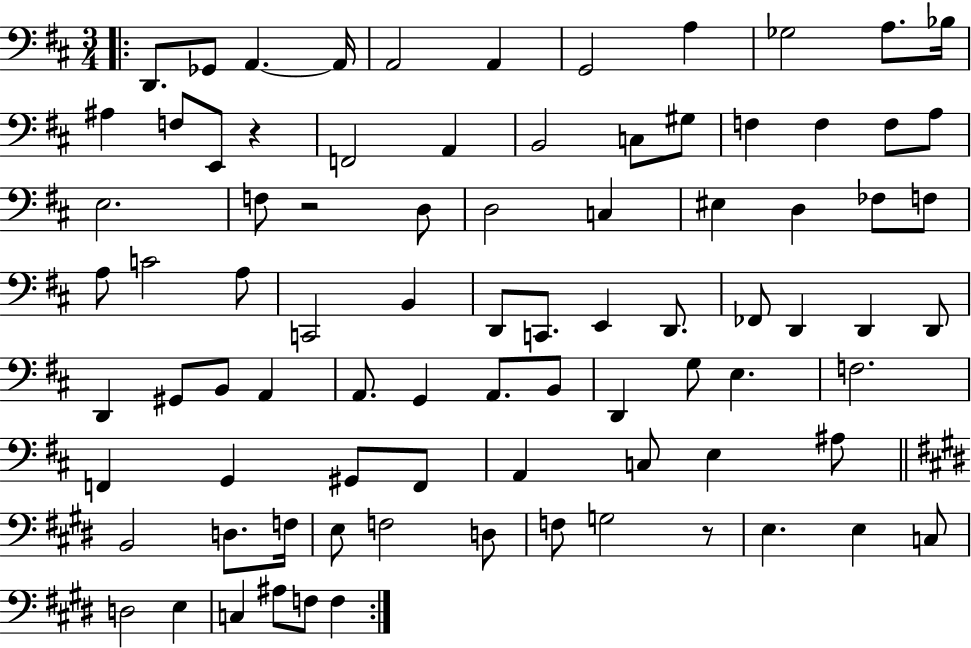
{
  \clef bass
  \numericTimeSignature
  \time 3/4
  \key d \major
  \repeat volta 2 { \bar ".|:" d,8. ges,8 a,4.~ a,16 | a,2 a,4 | g,2 a4 | ges2 a8. bes16 | \break ais4 f8 e,8 r4 | f,2 a,4 | b,2 c8 gis8 | f4 f4 f8 a8 | \break e2. | f8 r2 d8 | d2 c4 | eis4 d4 fes8 f8 | \break a8 c'2 a8 | c,2 b,4 | d,8 c,8. e,4 d,8. | fes,8 d,4 d,4 d,8 | \break d,4 gis,8 b,8 a,4 | a,8. g,4 a,8. b,8 | d,4 g8 e4. | f2. | \break f,4 g,4 gis,8 f,8 | a,4 c8 e4 ais8 | \bar "||" \break \key e \major b,2 d8. f16 | e8 f2 d8 | f8 g2 r8 | e4. e4 c8 | \break d2 e4 | c4 ais8 f8 f4 | }
}